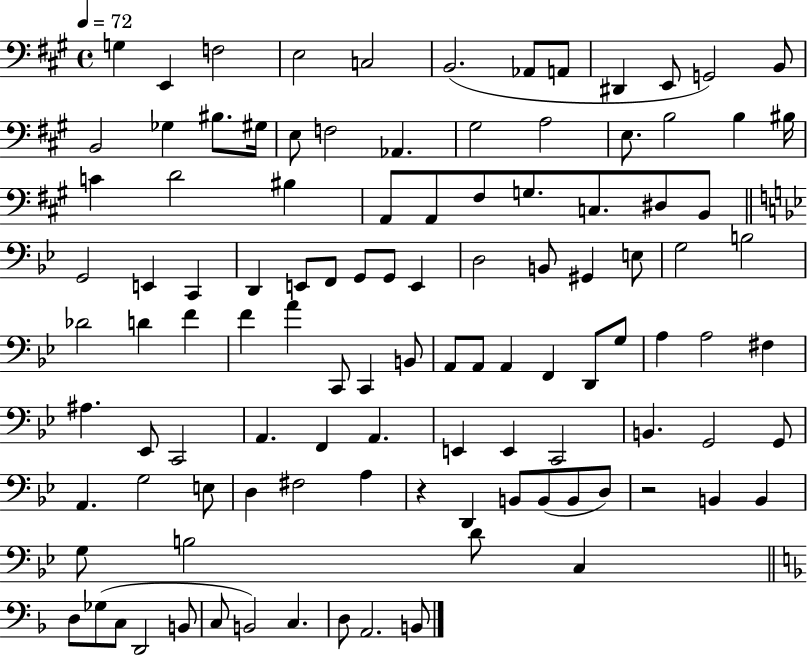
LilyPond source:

{
  \clef bass
  \time 4/4
  \defaultTimeSignature
  \key a \major
  \tempo 4 = 72
  g4 e,4 f2 | e2 c2 | b,2.( aes,8 a,8 | dis,4 e,8 g,2) b,8 | \break b,2 ges4 bis8. gis16 | e8 f2 aes,4. | gis2 a2 | e8. b2 b4 bis16 | \break c'4 d'2 bis4 | a,8 a,8 fis8 g8. c8. dis8 b,8 | \bar "||" \break \key g \minor g,2 e,4 c,4 | d,4 e,8 f,8 g,8 g,8 e,4 | d2 b,8 gis,4 e8 | g2 b2 | \break des'2 d'4 f'4 | f'4 a'4 c,8 c,4 b,8 | a,8 a,8 a,4 f,4 d,8 g8 | a4 a2 fis4 | \break ais4. ees,8 c,2 | a,4. f,4 a,4. | e,4 e,4 c,2 | b,4. g,2 g,8 | \break a,4. g2 e8 | d4 fis2 a4 | r4 d,4 b,8 b,8( b,8 d8) | r2 b,4 b,4 | \break g8 b2 d'8 c4 | \bar "||" \break \key d \minor d8 ges8( c8 d,2 b,8 | c8 b,2) c4. | d8 a,2. b,8 | \bar "|."
}